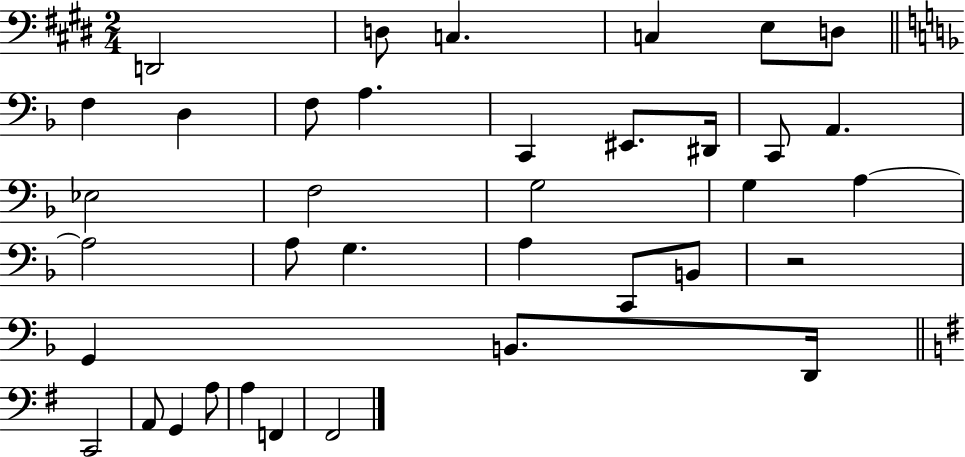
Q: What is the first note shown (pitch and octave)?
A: D2